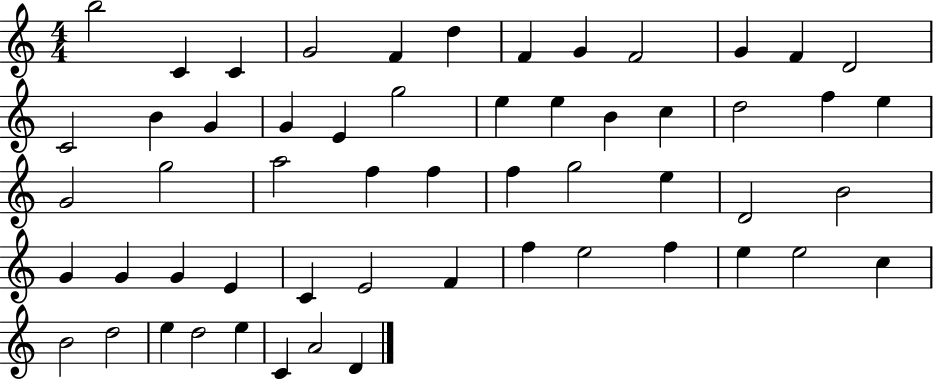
B5/h C4/q C4/q G4/h F4/q D5/q F4/q G4/q F4/h G4/q F4/q D4/h C4/h B4/q G4/q G4/q E4/q G5/h E5/q E5/q B4/q C5/q D5/h F5/q E5/q G4/h G5/h A5/h F5/q F5/q F5/q G5/h E5/q D4/h B4/h G4/q G4/q G4/q E4/q C4/q E4/h F4/q F5/q E5/h F5/q E5/q E5/h C5/q B4/h D5/h E5/q D5/h E5/q C4/q A4/h D4/q